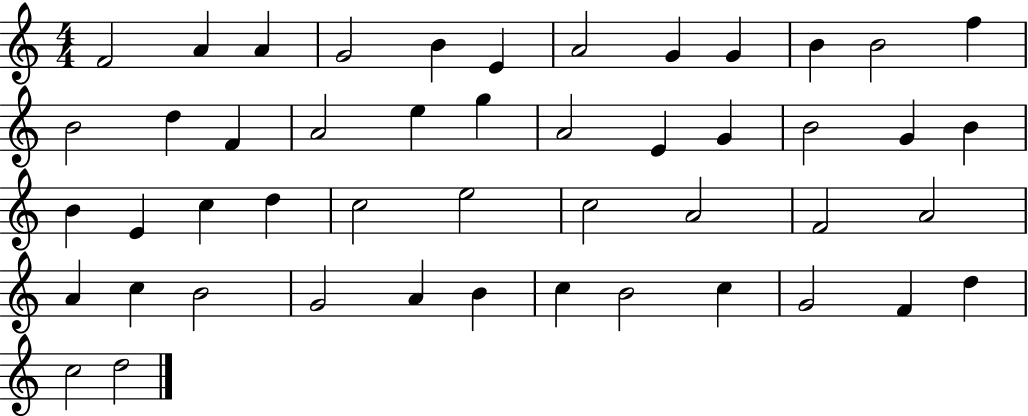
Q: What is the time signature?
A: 4/4